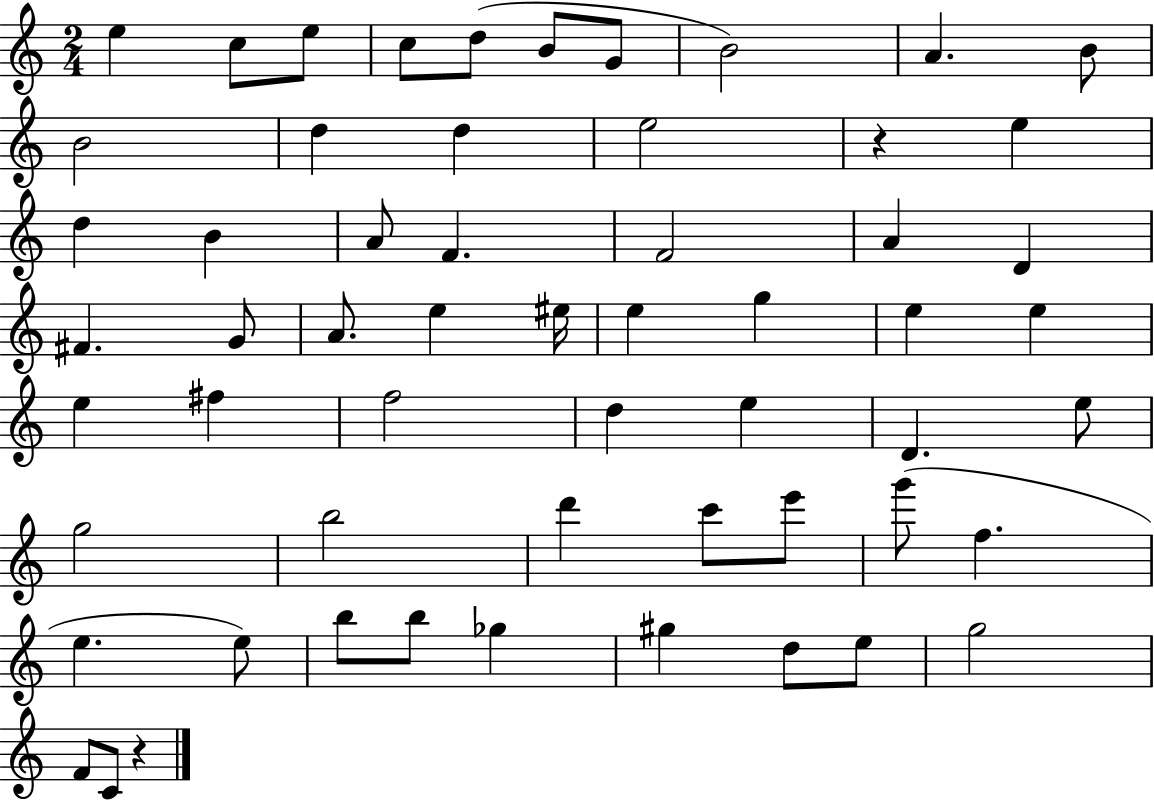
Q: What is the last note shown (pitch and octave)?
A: C4